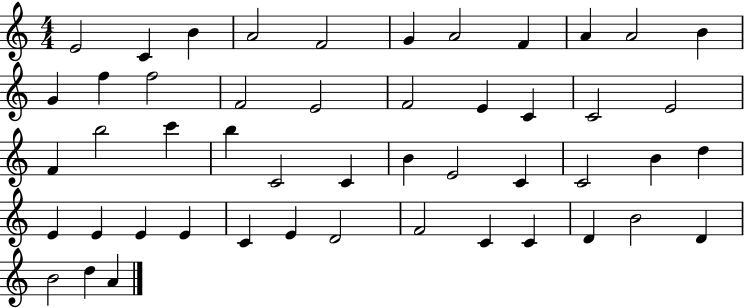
E4/h C4/q B4/q A4/h F4/h G4/q A4/h F4/q A4/q A4/h B4/q G4/q F5/q F5/h F4/h E4/h F4/h E4/q C4/q C4/h E4/h F4/q B5/h C6/q B5/q C4/h C4/q B4/q E4/h C4/q C4/h B4/q D5/q E4/q E4/q E4/q E4/q C4/q E4/q D4/h F4/h C4/q C4/q D4/q B4/h D4/q B4/h D5/q A4/q